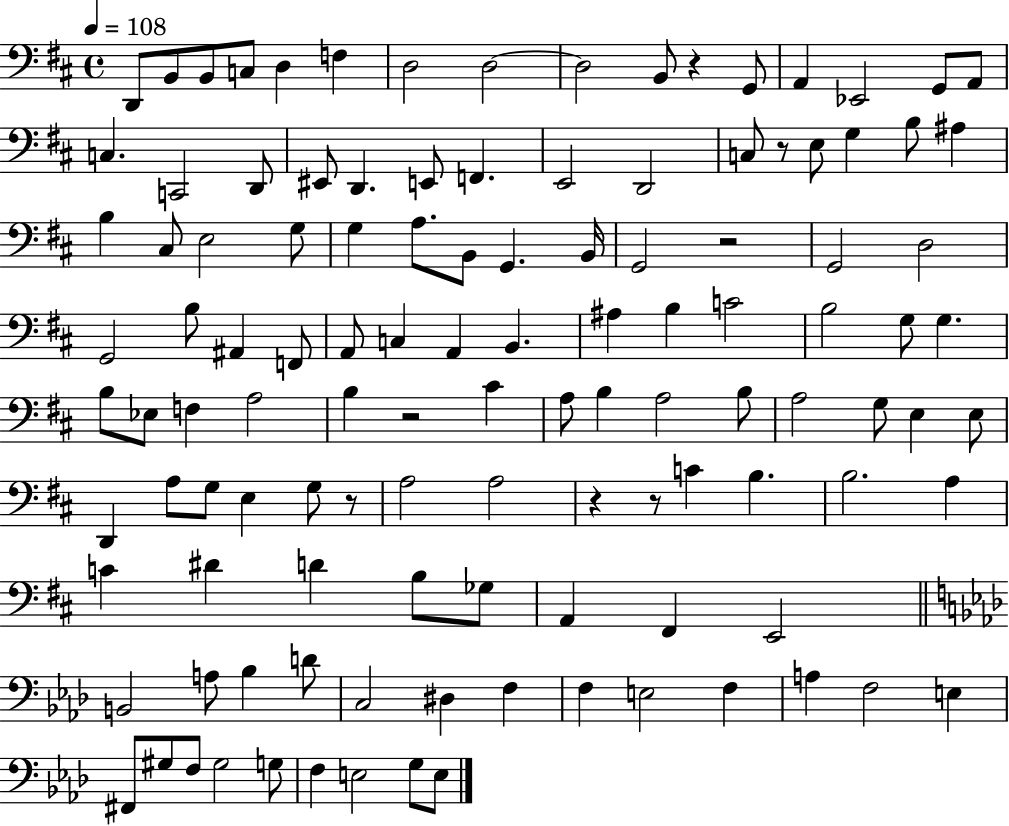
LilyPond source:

{
  \clef bass
  \time 4/4
  \defaultTimeSignature
  \key d \major
  \tempo 4 = 108
  d,8 b,8 b,8 c8 d4 f4 | d2 d2~ | d2 b,8 r4 g,8 | a,4 ees,2 g,8 a,8 | \break c4. c,2 d,8 | eis,8 d,4. e,8 f,4. | e,2 d,2 | c8 r8 e8 g4 b8 ais4 | \break b4 cis8 e2 g8 | g4 a8. b,8 g,4. b,16 | g,2 r2 | g,2 d2 | \break g,2 b8 ais,4 f,8 | a,8 c4 a,4 b,4. | ais4 b4 c'2 | b2 g8 g4. | \break b8 ees8 f4 a2 | b4 r2 cis'4 | a8 b4 a2 b8 | a2 g8 e4 e8 | \break d,4 a8 g8 e4 g8 r8 | a2 a2 | r4 r8 c'4 b4. | b2. a4 | \break c'4 dis'4 d'4 b8 ges8 | a,4 fis,4 e,2 | \bar "||" \break \key aes \major b,2 a8 bes4 d'8 | c2 dis4 f4 | f4 e2 f4 | a4 f2 e4 | \break fis,8 gis8 f8 gis2 g8 | f4 e2 g8 e8 | \bar "|."
}